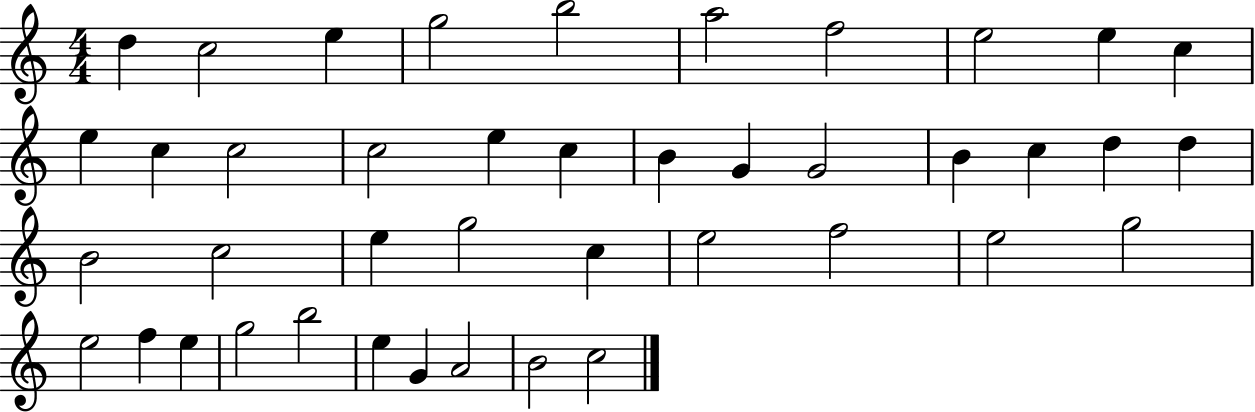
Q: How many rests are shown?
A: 0